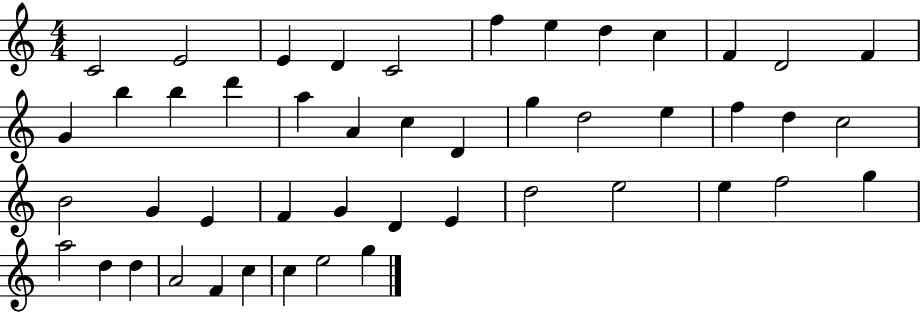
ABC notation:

X:1
T:
M:4/4
L:1/8
K:C
C4 E4 | E2 D2 C4 | f2 e2 d2 c2 | F2 D4 F2 |
G2 b2 b2 d'2 | a2 A2 c2 D2 | g2 d4 e2 | f2 d2 c4 |
B4 G2 E2 | F2 G2 D2 E2 | d4 e4 | e2 f4 g2 |
a4 d2 d2 | A4 F2 c2 | c2 e4 g2 |]